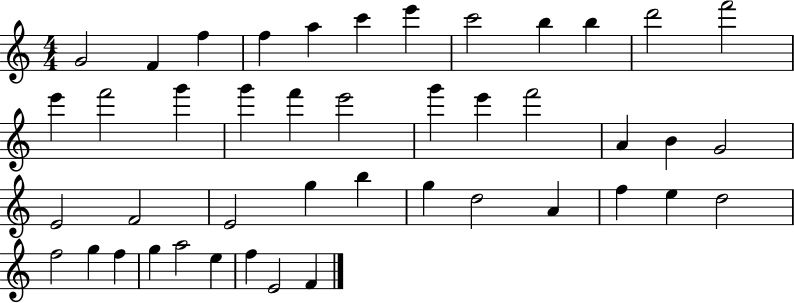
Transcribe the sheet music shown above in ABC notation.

X:1
T:
M:4/4
L:1/8
K:C
G4 F2 f2 | f2 a2 c'2 e'2 | c'4 b2 b2 | d'4 f'4 |
e'2 f'4 g'2 | g'2 f'2 e'4 | g'2 e'2 f'4 | A2 B2 G4 |
E4 F4 | E4 g2 b2 | g2 d4 A2 | f2 e2 d4 |
f4 g2 f2 | g2 a4 e2 | f2 E4 F2 |]